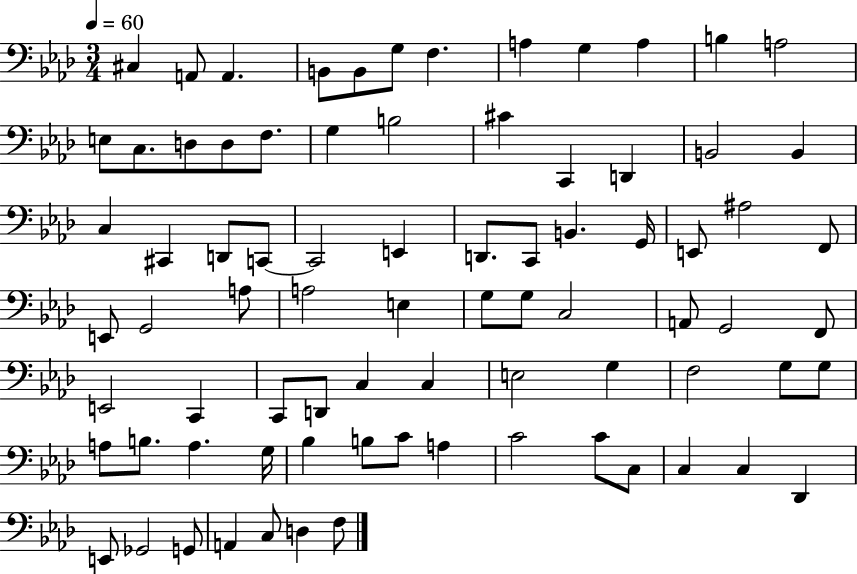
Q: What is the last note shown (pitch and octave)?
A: F3